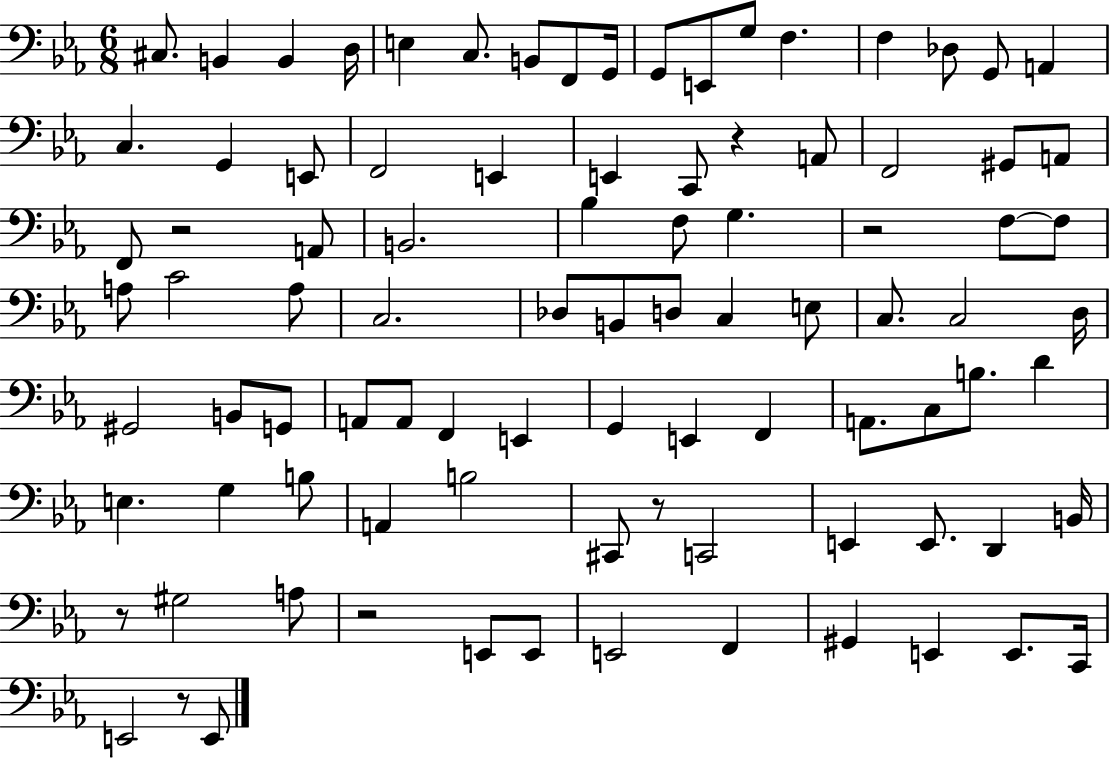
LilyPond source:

{
  \clef bass
  \numericTimeSignature
  \time 6/8
  \key ees \major
  cis8. b,4 b,4 d16 | e4 c8. b,8 f,8 g,16 | g,8 e,8 g8 f4. | f4 des8 g,8 a,4 | \break c4. g,4 e,8 | f,2 e,4 | e,4 c,8 r4 a,8 | f,2 gis,8 a,8 | \break f,8 r2 a,8 | b,2. | bes4 f8 g4. | r2 f8~ f8 | \break a8 c'2 a8 | c2. | des8 b,8 d8 c4 e8 | c8. c2 d16 | \break gis,2 b,8 g,8 | a,8 a,8 f,4 e,4 | g,4 e,4 f,4 | a,8. c8 b8. d'4 | \break e4. g4 b8 | a,4 b2 | cis,8 r8 c,2 | e,4 e,8. d,4 b,16 | \break r8 gis2 a8 | r2 e,8 e,8 | e,2 f,4 | gis,4 e,4 e,8. c,16 | \break e,2 r8 e,8 | \bar "|."
}